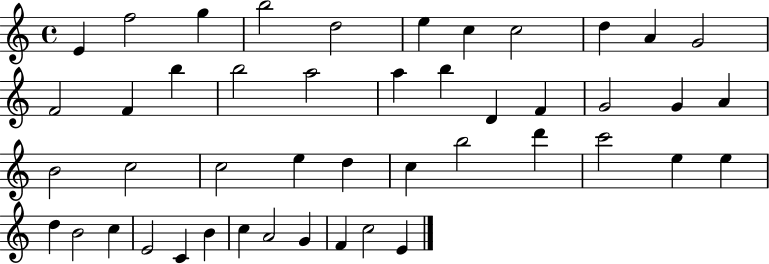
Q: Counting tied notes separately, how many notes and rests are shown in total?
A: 46